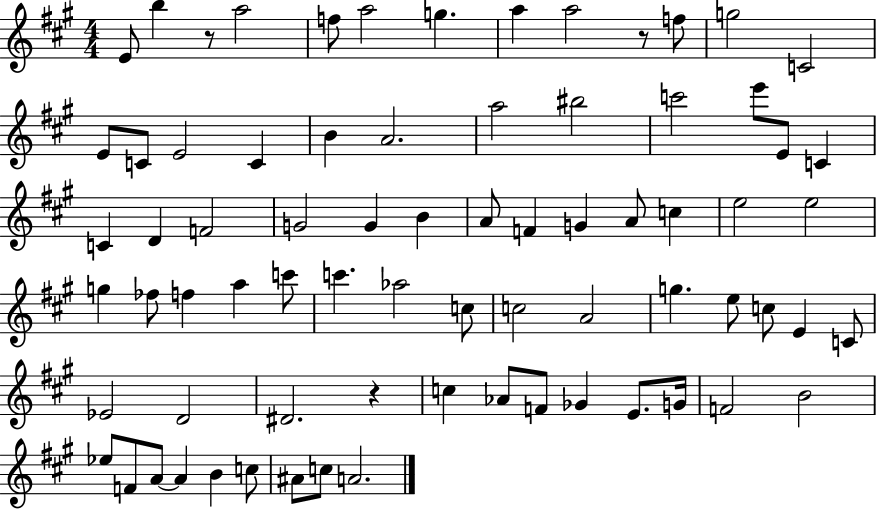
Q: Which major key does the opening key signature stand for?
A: A major